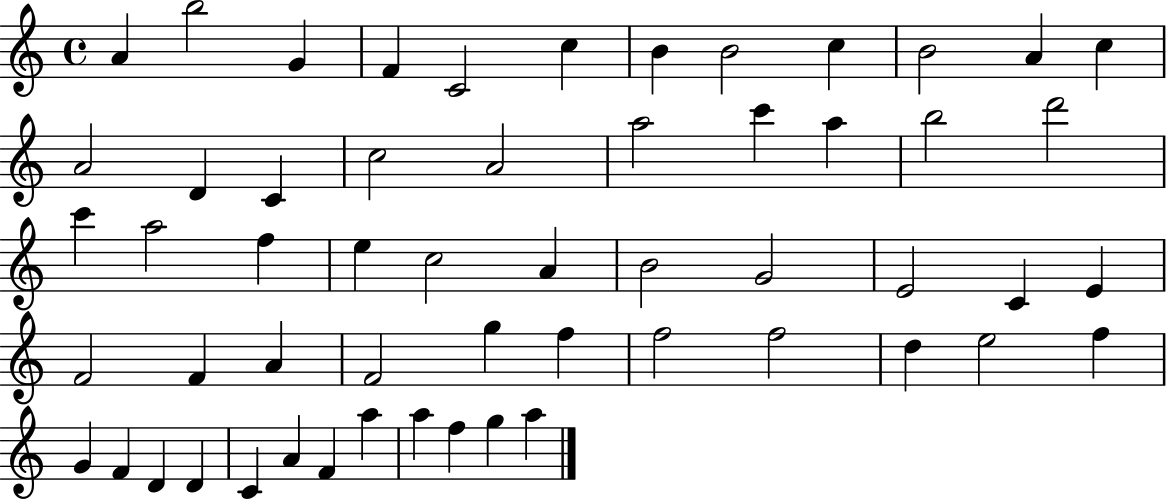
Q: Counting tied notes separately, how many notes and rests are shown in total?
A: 56